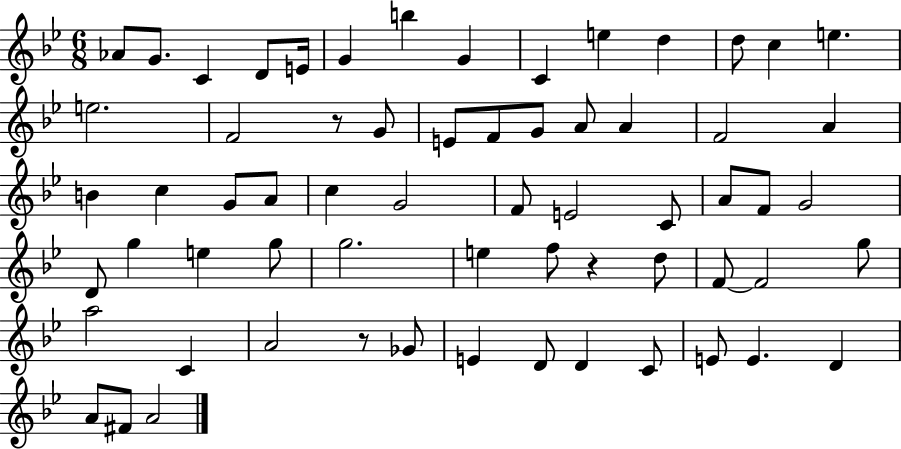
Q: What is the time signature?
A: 6/8